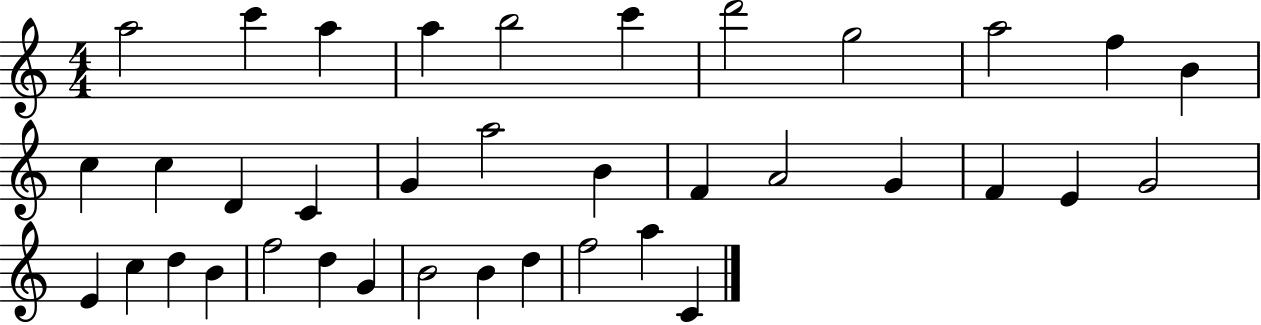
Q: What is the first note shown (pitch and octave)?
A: A5